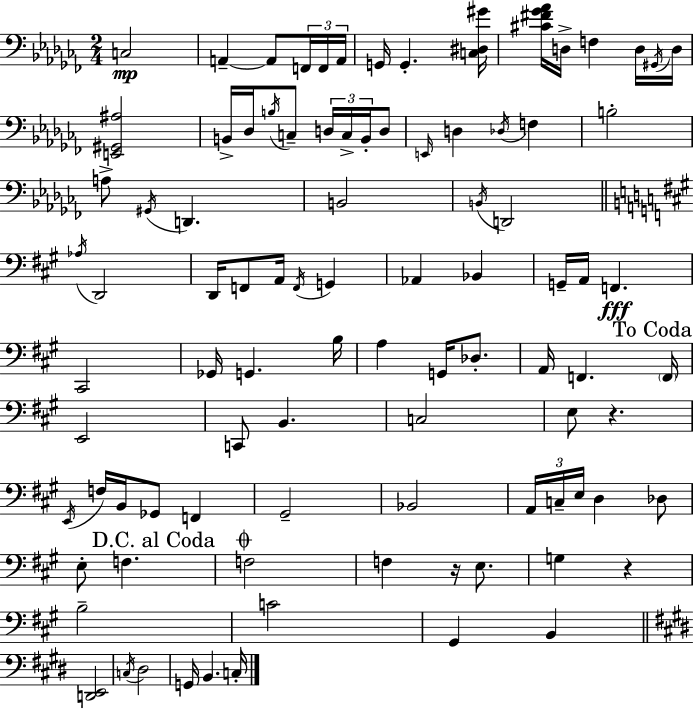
X:1
T:
M:2/4
L:1/8
K:Abm clef=bass
!mp!=C,4 | !tenuto!=A,,2- =A,, (3=F,,/2 =F,,/2 =A,,/2 | =G,,/2 .=G,,3 [=C,^D,^G]/2 | [^C^FGA]/2 !accent!=D,/2 =F,2 =D,/2 {/^G,,/2} =D,/2 |
[=E,,^G,,^A,]4 | !accent!=B,,/2 D,/2 {/=B,/2} !tenuto!=C, (3=D,/2 !accent!=C,/2 .=B,,/2 =D, | {=E,,/2} =D,2 {/_D,/2} =F,2 | .=B,4 |
!accent!=A, {/^G,,/2} =D,,3 | =B,,4 | {/=B,,/2} =D,,4 ||
K:A clef=bass
{/_A,/2} D,,4 | D,,/2 =F,, A,,/2 {/=F,,/2} =G,,2 | _A,,2 _B,,2 | !tenuto!=G,,/2 A,,/2 !fff!=F,,3 |
C,,4 | _G,,/2 =G,,3 B,/2 | A,2 =G,,/2 ._D,3/2 | A,,/2 =F,,3 =F,,/2 "^To Coda"|
E,,4 | =C,, B,,3 | =C,4 | E, z3 |
{/E,,/2} =F,/2 B,,/2 _G,, =F,,2 | !tenuto!G,,4 | _B,,4 | (3A,,/2 !tenuto!=C,/2 E,/2 D,2 _D, |
.E, =F,3 "^D.C. al Coda"| !coda!=F,4 | =F,2 z/2 E,3/2 | =G,2 z2 |
!tenuto!B,4 | =C4 | G,,2 B,,2 ||
K:E clef=bass
[=D,,E,,]4 | {/=C,/2} D,4 | =G,,/2 B,,3 .=C,/2 |]